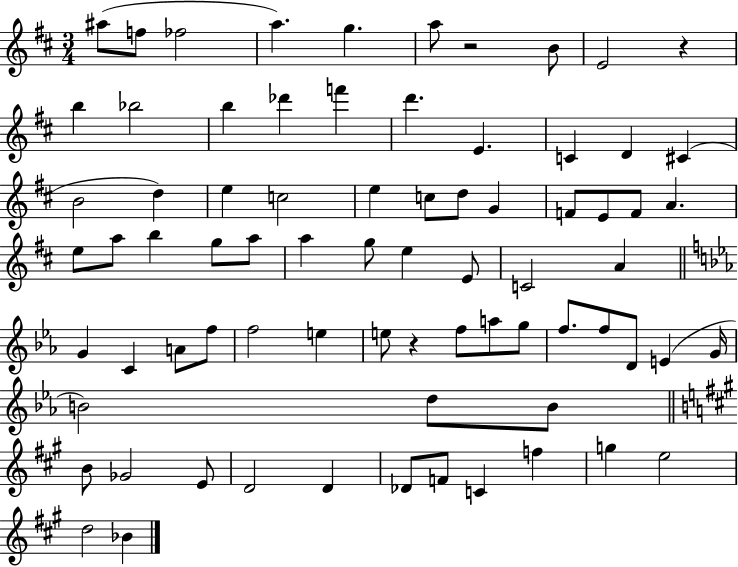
X:1
T:
M:3/4
L:1/8
K:D
(^a =f _f4 | a3) g3 | a z4 B | E4 z2 |
b2 _b4 | b2 _d'2 =f'2 | d'3 E3 | =C2 D2 (^C2 |
B4 d2) | e2 =c4 | e2 =c d G2 | =F E =F A3 |
e a b2 g a | a2 g e2 E | =C4 A2 ||
K:Cm
G2 C2 =A f | f4 =e2 | =e z2 f =a g | f3/2 f D (=E2 G/2 |
=B4) d =B ||
K:A
B _G4 E | D4 D2 | _D =F =C2 =f2 | =g2 e4 |
d4 _B2 |]